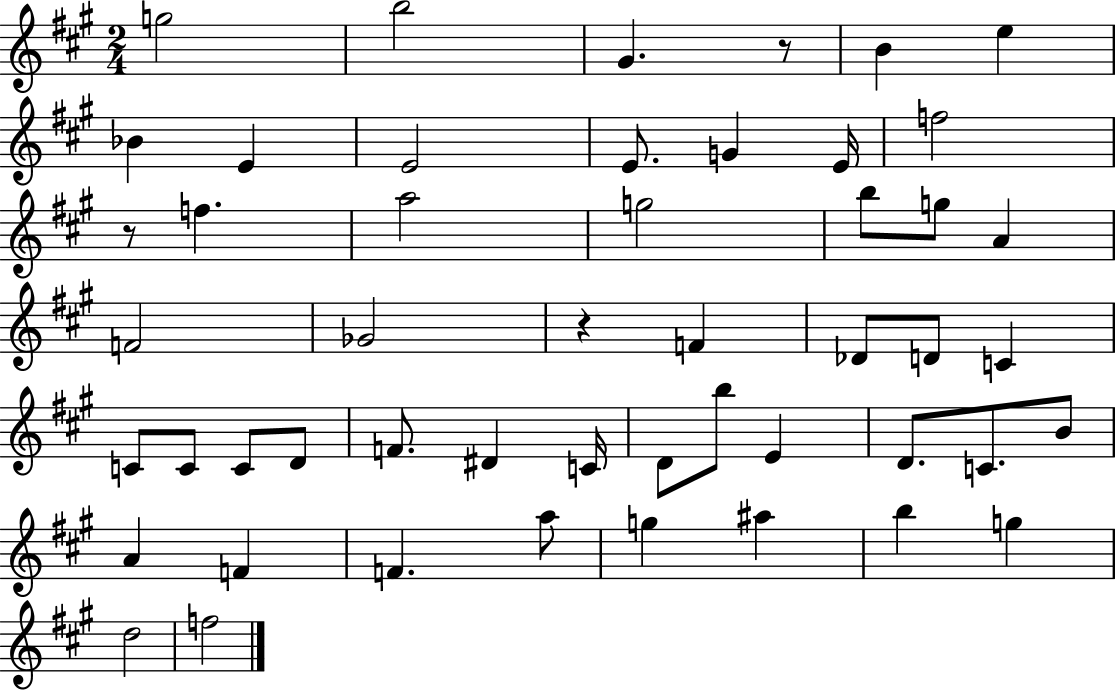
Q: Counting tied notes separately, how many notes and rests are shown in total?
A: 50